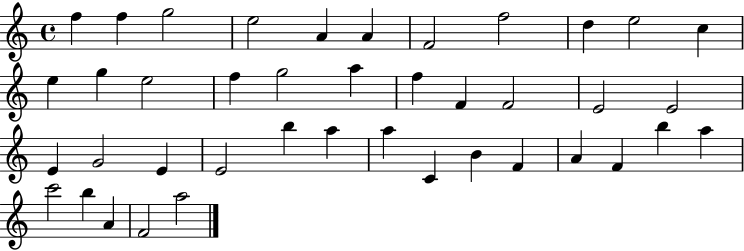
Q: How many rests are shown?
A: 0